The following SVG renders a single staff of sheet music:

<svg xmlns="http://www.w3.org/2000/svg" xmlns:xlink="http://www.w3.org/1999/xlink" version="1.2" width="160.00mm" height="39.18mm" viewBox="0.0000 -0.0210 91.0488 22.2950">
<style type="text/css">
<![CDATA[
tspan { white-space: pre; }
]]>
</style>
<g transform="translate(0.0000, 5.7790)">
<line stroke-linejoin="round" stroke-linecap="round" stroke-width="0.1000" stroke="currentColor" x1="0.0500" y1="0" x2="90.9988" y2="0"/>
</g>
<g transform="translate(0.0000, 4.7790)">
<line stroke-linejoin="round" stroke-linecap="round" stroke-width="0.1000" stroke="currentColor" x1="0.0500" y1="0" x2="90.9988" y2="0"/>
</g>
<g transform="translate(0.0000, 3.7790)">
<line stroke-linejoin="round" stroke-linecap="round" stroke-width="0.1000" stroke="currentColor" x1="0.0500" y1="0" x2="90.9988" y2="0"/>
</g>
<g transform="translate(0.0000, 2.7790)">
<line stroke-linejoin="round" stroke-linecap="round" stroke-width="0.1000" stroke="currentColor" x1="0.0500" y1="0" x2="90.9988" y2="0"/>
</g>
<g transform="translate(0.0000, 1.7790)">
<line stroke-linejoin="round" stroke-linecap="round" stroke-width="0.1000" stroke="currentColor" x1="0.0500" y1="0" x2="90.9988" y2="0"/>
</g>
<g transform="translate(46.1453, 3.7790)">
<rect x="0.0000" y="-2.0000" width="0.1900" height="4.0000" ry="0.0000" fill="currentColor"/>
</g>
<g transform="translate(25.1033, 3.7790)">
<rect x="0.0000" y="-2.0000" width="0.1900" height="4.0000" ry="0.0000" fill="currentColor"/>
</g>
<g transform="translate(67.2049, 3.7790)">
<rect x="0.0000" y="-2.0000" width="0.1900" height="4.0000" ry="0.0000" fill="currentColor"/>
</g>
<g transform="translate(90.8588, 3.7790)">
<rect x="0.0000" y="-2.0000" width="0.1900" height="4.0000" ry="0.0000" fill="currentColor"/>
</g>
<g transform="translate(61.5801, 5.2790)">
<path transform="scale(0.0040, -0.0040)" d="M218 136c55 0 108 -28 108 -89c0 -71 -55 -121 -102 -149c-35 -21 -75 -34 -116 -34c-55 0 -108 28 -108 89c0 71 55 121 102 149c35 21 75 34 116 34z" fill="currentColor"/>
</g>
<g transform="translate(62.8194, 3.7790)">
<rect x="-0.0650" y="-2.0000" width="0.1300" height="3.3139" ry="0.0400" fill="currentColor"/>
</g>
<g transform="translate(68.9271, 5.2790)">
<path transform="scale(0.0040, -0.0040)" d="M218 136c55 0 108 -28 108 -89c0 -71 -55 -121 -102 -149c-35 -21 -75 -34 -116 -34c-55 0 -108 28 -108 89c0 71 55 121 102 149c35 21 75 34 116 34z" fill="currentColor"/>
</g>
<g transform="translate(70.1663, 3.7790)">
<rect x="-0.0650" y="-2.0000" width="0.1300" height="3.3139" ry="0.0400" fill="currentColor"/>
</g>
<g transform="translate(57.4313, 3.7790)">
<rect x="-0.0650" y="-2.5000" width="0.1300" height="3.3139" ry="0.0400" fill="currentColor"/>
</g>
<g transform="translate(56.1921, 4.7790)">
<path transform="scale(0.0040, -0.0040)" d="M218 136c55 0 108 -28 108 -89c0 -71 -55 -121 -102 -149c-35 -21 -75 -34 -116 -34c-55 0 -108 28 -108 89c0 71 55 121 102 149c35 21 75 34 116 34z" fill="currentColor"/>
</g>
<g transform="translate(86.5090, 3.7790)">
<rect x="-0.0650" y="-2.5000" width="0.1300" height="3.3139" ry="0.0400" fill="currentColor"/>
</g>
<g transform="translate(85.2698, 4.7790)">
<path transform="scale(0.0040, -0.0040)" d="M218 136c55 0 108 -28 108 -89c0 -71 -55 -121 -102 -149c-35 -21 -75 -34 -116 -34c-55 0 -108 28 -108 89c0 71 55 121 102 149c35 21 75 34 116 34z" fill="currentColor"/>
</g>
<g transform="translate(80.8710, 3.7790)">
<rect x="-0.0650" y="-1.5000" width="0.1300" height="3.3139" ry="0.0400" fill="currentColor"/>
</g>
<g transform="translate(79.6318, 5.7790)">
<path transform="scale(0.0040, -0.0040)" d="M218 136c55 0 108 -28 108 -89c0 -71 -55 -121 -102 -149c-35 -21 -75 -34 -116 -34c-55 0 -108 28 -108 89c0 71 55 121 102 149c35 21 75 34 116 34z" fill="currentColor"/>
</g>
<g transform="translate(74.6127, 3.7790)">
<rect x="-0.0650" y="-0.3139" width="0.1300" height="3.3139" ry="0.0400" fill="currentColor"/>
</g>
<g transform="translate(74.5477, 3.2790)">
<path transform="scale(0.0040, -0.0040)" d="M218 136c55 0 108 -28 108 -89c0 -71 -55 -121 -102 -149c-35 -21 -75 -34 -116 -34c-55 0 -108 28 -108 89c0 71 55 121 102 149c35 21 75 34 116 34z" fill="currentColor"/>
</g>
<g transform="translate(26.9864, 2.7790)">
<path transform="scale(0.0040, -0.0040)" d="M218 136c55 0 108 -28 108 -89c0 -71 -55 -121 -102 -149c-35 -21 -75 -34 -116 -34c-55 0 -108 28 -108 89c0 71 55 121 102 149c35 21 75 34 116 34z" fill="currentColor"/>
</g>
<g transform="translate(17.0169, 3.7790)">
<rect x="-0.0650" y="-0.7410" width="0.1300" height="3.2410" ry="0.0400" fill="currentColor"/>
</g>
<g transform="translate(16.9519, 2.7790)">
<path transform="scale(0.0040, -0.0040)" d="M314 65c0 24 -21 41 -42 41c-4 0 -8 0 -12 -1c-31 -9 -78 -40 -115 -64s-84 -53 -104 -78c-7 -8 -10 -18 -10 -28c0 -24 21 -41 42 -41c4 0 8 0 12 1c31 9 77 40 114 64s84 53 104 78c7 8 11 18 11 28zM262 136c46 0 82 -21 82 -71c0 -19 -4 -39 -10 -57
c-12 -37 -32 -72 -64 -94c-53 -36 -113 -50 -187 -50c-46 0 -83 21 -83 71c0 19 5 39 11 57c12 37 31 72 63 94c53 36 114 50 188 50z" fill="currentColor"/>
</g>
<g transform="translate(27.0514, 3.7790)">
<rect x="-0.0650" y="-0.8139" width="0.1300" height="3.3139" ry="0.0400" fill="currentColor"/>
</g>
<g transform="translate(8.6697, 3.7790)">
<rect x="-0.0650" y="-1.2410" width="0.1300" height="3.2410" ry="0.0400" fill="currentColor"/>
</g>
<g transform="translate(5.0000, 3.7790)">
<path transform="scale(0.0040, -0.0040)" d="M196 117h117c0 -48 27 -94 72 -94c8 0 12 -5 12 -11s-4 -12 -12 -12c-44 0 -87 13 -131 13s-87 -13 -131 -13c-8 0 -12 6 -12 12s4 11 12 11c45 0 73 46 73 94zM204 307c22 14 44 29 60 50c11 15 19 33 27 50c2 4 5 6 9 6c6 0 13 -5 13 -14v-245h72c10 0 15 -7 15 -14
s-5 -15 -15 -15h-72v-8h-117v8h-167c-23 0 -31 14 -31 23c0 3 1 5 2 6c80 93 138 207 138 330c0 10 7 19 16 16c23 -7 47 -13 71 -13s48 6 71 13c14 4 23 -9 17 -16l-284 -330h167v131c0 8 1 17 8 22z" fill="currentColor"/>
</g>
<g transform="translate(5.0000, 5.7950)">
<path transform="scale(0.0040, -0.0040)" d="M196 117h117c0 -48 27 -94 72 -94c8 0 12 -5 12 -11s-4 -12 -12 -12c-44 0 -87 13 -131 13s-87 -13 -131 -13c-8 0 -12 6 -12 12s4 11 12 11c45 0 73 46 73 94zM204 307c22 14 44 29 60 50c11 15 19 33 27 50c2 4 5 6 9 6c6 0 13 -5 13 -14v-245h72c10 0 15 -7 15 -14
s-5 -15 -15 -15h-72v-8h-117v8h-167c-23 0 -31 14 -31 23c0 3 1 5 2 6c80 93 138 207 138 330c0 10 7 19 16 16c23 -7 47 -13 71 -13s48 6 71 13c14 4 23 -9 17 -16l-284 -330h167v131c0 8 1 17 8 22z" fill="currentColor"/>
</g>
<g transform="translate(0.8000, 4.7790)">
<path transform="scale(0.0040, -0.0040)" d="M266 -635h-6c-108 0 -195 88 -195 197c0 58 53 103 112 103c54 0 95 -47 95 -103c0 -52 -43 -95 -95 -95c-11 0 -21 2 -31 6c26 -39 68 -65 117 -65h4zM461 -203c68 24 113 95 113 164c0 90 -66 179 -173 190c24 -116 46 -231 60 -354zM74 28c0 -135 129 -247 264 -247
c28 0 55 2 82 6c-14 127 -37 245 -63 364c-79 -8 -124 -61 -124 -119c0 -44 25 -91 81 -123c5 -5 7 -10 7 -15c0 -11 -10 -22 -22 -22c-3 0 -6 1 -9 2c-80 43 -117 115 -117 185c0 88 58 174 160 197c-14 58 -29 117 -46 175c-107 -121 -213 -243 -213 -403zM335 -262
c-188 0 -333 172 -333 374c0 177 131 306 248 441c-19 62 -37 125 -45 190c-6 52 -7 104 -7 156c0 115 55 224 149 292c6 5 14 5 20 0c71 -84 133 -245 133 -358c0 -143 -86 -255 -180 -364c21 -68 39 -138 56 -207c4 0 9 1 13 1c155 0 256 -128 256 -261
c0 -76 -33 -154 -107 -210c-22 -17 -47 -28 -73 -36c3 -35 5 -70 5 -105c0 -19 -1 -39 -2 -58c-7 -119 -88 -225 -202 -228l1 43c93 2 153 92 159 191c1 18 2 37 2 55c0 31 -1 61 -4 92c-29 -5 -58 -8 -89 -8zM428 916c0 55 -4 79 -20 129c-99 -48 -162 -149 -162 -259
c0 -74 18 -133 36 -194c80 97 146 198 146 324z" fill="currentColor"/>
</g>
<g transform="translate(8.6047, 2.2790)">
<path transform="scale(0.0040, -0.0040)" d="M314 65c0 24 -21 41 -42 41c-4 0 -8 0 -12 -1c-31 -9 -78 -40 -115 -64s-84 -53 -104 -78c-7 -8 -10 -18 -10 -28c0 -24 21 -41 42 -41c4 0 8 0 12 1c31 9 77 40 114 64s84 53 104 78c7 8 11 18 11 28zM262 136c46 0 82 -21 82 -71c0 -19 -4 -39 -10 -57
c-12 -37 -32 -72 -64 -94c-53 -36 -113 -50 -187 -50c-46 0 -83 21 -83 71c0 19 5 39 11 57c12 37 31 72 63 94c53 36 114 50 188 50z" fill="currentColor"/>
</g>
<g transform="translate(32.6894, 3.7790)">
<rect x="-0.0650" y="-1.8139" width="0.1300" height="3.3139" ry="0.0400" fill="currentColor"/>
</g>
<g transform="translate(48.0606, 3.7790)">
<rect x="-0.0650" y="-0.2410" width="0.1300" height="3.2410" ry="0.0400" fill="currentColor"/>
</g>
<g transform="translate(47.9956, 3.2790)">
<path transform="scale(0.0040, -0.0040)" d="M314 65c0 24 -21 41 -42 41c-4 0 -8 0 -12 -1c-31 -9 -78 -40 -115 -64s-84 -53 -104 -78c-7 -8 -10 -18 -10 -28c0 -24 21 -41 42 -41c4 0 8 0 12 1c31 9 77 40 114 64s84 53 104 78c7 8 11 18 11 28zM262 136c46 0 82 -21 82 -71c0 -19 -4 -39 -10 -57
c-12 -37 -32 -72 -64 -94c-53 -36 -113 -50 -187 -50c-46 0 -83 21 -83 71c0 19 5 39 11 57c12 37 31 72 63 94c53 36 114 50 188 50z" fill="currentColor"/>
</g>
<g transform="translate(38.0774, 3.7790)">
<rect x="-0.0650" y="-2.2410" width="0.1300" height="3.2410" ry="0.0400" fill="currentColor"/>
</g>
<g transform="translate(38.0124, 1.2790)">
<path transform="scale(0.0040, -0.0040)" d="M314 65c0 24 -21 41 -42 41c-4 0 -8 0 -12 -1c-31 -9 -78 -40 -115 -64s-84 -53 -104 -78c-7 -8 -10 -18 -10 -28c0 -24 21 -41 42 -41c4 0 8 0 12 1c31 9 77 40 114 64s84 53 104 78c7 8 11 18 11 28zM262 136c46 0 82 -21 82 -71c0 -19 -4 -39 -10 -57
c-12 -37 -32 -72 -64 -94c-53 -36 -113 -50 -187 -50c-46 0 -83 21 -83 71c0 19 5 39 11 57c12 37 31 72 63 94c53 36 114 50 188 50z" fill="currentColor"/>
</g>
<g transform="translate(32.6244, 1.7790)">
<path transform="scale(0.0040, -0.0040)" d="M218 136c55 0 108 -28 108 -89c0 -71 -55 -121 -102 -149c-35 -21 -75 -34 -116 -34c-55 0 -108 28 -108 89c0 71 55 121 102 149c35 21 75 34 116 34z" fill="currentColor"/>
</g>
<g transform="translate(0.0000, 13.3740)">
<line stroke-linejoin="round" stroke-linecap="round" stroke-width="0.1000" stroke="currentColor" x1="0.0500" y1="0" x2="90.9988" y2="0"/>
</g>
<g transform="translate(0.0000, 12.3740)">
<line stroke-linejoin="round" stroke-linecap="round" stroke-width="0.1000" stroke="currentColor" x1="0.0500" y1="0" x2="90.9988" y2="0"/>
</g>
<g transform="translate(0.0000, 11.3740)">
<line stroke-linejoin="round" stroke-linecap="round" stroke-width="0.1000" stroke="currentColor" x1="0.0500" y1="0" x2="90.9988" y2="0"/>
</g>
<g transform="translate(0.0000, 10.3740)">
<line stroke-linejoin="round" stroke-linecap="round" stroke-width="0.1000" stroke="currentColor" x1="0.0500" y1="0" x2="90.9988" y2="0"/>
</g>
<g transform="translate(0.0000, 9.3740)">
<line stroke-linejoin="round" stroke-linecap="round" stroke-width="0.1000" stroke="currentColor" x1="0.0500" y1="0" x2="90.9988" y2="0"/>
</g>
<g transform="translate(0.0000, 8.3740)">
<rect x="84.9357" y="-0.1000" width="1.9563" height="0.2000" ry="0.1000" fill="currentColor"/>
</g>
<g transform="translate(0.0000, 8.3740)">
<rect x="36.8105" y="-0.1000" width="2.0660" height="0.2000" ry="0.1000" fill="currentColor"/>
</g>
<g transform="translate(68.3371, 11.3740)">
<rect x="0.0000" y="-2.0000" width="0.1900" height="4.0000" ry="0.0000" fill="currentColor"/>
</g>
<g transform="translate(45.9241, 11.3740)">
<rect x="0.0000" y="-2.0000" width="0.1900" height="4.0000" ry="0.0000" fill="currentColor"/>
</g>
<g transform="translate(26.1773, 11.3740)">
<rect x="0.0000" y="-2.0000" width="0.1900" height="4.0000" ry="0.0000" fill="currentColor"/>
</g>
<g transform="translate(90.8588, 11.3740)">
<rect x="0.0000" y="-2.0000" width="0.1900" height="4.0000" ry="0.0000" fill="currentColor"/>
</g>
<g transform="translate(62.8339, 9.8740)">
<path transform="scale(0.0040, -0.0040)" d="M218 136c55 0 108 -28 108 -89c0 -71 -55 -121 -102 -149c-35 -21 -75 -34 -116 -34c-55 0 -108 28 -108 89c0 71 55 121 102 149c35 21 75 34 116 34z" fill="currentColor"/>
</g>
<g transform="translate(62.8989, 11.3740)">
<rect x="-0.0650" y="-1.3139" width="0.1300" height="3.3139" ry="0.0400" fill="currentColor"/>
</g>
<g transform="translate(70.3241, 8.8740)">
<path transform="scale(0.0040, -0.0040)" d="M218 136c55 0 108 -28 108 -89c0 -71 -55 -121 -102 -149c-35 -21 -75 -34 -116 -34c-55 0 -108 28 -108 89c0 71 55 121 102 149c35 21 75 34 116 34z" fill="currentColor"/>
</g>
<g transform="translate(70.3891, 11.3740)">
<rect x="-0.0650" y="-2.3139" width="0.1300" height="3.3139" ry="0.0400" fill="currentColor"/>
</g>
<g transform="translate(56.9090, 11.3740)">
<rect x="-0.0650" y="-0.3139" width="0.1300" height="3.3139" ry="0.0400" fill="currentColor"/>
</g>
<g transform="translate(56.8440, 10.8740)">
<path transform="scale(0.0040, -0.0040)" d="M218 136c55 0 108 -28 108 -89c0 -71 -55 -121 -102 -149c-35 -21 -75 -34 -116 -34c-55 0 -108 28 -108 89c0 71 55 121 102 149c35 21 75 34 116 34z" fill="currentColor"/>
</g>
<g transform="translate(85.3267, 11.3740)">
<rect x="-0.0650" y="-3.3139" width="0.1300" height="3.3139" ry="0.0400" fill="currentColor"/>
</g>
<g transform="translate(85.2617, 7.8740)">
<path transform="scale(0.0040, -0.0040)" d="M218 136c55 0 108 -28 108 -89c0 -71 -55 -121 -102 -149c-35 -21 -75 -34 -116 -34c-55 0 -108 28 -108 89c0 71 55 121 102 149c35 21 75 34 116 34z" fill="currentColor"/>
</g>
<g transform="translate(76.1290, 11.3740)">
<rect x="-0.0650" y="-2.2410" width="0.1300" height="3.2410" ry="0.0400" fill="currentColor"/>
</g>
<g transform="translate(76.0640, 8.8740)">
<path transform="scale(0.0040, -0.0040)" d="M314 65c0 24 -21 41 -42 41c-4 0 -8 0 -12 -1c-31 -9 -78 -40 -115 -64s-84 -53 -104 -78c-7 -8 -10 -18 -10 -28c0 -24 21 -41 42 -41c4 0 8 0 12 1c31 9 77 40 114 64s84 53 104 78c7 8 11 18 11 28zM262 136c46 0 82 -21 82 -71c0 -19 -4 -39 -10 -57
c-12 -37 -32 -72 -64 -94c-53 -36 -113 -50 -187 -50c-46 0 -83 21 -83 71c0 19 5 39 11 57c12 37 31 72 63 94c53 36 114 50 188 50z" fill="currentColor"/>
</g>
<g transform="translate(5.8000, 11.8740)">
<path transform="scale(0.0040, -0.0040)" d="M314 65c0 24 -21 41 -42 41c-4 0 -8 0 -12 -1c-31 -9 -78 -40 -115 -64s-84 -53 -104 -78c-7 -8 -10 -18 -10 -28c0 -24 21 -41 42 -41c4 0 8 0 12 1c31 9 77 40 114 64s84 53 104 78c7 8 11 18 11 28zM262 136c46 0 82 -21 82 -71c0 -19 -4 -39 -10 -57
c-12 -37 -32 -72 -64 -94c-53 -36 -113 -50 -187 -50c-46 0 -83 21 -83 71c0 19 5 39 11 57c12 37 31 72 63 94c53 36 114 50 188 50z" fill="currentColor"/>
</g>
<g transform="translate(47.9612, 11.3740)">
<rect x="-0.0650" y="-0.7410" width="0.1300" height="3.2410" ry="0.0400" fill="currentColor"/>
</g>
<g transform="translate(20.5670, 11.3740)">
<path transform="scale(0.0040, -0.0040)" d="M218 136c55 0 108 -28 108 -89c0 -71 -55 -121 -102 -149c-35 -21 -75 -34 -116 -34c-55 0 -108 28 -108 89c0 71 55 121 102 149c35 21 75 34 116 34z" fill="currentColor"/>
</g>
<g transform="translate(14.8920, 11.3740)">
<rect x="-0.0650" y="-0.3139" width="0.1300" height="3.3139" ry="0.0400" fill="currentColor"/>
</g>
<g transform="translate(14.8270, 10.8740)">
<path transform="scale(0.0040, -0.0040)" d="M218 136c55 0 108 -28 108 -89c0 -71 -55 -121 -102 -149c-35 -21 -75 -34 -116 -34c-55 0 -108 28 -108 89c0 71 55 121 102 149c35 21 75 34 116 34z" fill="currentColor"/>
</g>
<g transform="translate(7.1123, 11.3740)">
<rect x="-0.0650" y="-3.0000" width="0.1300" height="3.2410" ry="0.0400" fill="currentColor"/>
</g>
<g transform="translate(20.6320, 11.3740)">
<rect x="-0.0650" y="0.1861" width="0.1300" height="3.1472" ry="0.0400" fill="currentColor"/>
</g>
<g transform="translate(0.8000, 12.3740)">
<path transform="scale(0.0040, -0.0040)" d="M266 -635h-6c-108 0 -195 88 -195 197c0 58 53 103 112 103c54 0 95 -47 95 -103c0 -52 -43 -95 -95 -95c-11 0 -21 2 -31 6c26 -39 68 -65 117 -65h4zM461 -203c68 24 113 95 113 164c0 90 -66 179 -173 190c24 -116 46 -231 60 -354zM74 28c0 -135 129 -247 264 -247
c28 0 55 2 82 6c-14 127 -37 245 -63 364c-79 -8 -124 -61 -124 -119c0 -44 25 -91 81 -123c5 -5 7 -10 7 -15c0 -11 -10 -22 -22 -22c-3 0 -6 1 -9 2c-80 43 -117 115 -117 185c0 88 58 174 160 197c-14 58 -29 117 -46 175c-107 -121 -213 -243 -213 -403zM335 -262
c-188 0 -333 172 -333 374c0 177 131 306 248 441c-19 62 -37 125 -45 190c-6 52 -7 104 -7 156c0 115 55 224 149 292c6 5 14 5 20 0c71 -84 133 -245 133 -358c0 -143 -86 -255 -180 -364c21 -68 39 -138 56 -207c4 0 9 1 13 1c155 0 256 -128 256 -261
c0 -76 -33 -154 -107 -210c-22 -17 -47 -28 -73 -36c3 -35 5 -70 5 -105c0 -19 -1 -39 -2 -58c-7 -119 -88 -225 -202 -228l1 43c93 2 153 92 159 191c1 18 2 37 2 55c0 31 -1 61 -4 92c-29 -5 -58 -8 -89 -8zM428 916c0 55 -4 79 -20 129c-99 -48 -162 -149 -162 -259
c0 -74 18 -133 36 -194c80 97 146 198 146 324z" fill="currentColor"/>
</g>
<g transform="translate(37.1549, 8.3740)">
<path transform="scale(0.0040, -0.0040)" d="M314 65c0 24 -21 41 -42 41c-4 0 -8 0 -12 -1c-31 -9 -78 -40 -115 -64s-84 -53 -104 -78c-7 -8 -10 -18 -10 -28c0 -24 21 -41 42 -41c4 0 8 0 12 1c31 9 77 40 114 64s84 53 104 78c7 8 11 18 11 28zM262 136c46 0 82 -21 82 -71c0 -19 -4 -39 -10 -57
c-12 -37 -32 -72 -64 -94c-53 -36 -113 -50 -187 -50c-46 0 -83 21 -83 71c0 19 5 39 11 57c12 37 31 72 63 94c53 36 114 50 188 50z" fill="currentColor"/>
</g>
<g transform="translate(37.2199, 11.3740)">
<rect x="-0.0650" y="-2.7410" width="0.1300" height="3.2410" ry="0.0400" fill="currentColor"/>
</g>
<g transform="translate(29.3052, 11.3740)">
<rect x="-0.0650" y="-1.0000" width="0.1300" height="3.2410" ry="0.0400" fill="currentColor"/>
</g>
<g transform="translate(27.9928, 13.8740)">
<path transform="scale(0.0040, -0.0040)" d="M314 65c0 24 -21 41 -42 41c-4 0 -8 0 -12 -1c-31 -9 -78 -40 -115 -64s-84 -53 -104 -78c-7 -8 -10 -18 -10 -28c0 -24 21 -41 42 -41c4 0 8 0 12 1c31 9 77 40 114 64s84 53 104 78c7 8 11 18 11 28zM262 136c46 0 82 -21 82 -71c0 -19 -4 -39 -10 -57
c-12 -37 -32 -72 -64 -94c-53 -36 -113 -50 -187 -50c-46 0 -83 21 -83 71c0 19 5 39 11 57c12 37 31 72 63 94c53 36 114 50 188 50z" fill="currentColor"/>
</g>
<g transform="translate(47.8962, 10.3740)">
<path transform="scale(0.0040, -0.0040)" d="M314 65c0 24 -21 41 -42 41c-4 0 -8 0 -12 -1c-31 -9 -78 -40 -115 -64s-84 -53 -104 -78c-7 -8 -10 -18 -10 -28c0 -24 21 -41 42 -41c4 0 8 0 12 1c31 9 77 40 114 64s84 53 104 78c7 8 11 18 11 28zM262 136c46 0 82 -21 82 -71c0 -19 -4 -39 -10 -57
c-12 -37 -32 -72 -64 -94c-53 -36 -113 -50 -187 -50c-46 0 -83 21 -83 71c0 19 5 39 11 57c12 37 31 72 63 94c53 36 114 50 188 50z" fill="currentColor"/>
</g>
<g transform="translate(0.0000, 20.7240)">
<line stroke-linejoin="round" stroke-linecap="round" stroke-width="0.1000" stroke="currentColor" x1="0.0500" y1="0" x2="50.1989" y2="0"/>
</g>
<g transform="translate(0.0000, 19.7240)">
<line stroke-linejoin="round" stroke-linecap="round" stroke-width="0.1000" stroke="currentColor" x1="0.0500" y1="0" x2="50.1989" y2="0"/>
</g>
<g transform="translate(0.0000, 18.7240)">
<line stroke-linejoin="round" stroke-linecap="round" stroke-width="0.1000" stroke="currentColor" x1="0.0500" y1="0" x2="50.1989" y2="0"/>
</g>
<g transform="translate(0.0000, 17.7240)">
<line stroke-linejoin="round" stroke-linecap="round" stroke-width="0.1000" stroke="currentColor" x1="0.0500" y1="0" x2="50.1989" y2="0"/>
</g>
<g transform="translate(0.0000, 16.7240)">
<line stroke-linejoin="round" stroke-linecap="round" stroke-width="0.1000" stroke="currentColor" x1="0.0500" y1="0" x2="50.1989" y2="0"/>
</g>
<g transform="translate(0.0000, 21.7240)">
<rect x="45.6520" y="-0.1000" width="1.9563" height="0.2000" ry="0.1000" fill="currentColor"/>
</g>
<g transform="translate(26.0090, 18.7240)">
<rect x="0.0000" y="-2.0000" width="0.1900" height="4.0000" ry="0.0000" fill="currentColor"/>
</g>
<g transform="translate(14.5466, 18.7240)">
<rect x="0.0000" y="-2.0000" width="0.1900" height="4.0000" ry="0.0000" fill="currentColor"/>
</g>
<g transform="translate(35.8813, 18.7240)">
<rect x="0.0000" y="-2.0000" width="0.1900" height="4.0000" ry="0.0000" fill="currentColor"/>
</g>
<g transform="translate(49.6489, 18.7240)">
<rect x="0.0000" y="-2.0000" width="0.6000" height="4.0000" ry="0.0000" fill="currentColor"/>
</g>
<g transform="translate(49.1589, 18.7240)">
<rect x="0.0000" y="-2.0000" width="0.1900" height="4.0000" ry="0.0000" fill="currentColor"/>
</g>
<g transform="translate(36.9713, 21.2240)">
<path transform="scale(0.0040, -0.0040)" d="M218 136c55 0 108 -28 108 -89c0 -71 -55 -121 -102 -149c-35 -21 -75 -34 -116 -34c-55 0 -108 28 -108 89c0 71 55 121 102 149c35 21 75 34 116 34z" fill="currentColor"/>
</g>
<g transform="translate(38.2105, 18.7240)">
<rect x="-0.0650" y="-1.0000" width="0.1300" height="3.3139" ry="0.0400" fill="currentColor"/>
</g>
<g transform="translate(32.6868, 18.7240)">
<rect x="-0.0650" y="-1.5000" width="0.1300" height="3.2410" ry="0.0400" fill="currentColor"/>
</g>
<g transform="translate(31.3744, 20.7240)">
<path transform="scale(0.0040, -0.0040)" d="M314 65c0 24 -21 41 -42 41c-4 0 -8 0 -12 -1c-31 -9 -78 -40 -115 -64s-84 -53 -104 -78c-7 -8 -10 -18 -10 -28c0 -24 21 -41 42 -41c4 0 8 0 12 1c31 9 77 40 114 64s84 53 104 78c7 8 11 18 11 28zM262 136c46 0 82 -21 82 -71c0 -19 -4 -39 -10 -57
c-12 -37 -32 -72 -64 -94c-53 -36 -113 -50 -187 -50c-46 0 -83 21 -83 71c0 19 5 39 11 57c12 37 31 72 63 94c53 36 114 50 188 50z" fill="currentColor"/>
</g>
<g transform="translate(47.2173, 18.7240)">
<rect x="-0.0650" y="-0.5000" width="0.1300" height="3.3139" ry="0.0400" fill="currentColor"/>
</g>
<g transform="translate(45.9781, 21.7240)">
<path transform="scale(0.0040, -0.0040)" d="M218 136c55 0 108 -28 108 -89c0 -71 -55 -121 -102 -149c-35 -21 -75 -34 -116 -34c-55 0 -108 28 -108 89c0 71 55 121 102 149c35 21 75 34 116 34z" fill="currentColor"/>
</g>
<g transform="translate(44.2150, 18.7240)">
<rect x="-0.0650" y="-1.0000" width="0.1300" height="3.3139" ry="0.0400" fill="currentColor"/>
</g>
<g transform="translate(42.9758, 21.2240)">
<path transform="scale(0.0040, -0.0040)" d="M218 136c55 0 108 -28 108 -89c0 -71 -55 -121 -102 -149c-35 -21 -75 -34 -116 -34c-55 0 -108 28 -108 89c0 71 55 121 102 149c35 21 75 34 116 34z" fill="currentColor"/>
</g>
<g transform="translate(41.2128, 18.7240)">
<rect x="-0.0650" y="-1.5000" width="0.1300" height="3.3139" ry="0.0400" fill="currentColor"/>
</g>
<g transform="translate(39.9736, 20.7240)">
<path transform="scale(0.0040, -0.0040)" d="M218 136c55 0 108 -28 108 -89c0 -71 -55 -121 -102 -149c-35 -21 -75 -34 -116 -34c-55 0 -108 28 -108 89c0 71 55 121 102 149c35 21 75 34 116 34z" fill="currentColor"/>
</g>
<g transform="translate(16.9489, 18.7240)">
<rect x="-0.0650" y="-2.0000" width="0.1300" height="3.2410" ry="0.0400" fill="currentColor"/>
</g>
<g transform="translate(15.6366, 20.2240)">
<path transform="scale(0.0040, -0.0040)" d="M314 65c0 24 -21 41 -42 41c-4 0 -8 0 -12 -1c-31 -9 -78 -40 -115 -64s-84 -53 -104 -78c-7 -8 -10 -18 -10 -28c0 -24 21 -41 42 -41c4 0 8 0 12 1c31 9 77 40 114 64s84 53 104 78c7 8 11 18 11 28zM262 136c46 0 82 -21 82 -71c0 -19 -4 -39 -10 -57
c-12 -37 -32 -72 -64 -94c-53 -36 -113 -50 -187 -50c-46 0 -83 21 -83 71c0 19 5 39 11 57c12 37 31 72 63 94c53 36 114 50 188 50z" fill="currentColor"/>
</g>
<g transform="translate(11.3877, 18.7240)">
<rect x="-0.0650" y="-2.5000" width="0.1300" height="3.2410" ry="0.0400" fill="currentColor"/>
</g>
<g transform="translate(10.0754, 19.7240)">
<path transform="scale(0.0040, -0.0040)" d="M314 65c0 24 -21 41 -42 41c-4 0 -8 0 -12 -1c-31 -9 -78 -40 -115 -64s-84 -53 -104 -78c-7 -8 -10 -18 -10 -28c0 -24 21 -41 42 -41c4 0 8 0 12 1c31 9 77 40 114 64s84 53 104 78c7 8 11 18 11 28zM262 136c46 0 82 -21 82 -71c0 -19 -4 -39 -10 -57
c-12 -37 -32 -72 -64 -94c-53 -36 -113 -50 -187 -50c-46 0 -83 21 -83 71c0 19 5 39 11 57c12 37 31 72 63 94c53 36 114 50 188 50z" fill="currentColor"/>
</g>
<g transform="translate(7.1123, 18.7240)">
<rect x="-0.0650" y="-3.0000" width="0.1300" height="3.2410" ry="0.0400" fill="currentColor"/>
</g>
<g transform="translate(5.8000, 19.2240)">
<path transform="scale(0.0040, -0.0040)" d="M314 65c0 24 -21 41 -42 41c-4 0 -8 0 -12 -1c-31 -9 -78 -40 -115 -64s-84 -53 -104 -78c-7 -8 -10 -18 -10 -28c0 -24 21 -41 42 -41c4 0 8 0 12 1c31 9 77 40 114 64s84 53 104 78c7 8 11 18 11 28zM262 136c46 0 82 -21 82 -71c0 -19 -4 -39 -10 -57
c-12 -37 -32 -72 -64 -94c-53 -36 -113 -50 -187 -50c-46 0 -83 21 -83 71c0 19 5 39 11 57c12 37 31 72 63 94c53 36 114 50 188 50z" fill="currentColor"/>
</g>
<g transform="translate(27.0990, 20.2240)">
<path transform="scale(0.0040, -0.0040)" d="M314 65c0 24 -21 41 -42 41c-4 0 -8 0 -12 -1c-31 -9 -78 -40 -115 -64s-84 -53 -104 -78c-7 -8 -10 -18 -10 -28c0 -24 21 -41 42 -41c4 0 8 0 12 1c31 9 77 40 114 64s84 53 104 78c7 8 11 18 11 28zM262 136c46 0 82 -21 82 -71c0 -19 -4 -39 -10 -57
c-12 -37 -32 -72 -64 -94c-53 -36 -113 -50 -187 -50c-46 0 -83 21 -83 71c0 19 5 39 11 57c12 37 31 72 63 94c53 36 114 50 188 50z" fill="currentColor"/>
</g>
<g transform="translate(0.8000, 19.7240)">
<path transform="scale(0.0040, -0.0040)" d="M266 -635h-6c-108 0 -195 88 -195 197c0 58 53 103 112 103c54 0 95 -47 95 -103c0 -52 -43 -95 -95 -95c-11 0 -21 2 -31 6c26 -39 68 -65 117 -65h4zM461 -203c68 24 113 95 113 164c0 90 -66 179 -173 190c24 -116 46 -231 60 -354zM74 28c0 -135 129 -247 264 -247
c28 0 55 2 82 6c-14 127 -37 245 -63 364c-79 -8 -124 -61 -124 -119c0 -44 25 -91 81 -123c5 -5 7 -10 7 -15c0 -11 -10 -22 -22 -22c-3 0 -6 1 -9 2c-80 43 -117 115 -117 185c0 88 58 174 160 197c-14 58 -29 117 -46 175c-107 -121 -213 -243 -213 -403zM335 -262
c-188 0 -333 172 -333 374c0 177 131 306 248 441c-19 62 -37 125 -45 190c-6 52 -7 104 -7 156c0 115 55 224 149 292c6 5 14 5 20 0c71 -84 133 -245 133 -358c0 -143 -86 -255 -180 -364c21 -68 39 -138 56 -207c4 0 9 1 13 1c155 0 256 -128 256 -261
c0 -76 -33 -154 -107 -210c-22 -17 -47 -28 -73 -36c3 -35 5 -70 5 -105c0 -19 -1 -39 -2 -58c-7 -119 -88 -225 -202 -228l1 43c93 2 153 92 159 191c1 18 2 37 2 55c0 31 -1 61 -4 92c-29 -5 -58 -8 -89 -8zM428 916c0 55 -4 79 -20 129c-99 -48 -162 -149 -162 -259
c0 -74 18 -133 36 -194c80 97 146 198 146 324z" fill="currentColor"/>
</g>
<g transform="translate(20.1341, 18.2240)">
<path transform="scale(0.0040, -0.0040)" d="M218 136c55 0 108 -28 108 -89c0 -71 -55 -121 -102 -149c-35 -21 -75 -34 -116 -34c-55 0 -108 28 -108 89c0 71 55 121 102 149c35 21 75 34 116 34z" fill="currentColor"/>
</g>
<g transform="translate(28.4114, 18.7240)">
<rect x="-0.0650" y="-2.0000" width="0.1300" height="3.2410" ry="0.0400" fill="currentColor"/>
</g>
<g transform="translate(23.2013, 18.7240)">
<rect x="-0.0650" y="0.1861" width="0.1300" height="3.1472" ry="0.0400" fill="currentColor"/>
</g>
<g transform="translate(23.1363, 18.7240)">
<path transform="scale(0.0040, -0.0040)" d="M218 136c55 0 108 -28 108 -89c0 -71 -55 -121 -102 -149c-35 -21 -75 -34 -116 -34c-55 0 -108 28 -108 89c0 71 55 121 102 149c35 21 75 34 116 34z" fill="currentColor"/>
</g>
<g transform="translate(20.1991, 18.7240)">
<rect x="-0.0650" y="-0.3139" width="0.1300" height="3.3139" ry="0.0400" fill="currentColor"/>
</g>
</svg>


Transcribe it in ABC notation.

X:1
T:
M:4/4
L:1/8
K:C
e4 d4 | d2 f2 g4 | c4 G2 F2 | F2 c2 E2 G2 |
A4 c2 B2 | D4 a4 | d4 c2 e2 | g2 g4 b2 |
A4 G4 | F4 c2 B2 | F4 E4 | D2 E2 D2 C2 |]